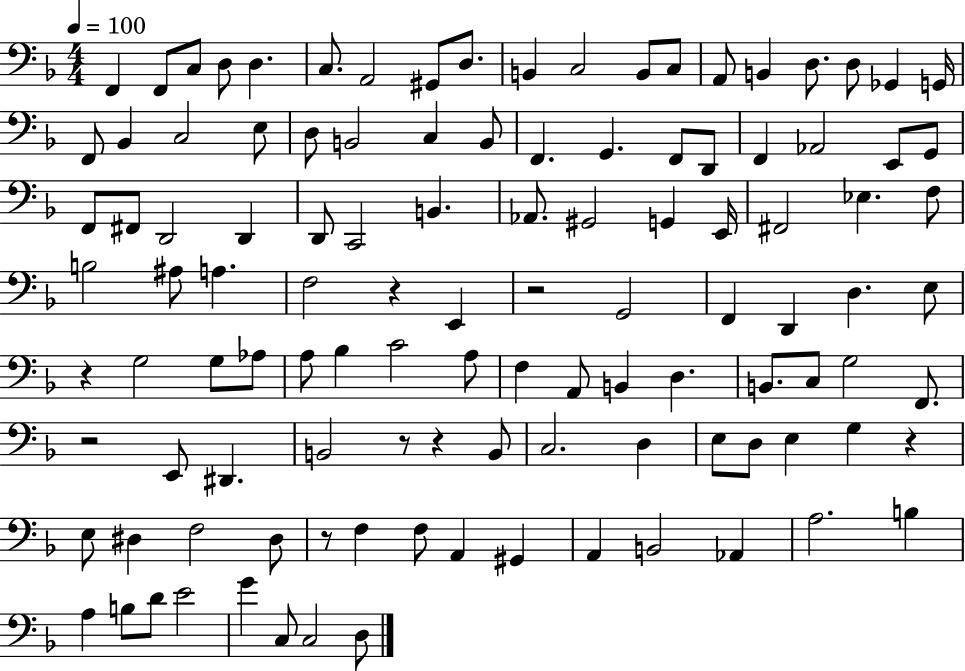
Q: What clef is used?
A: bass